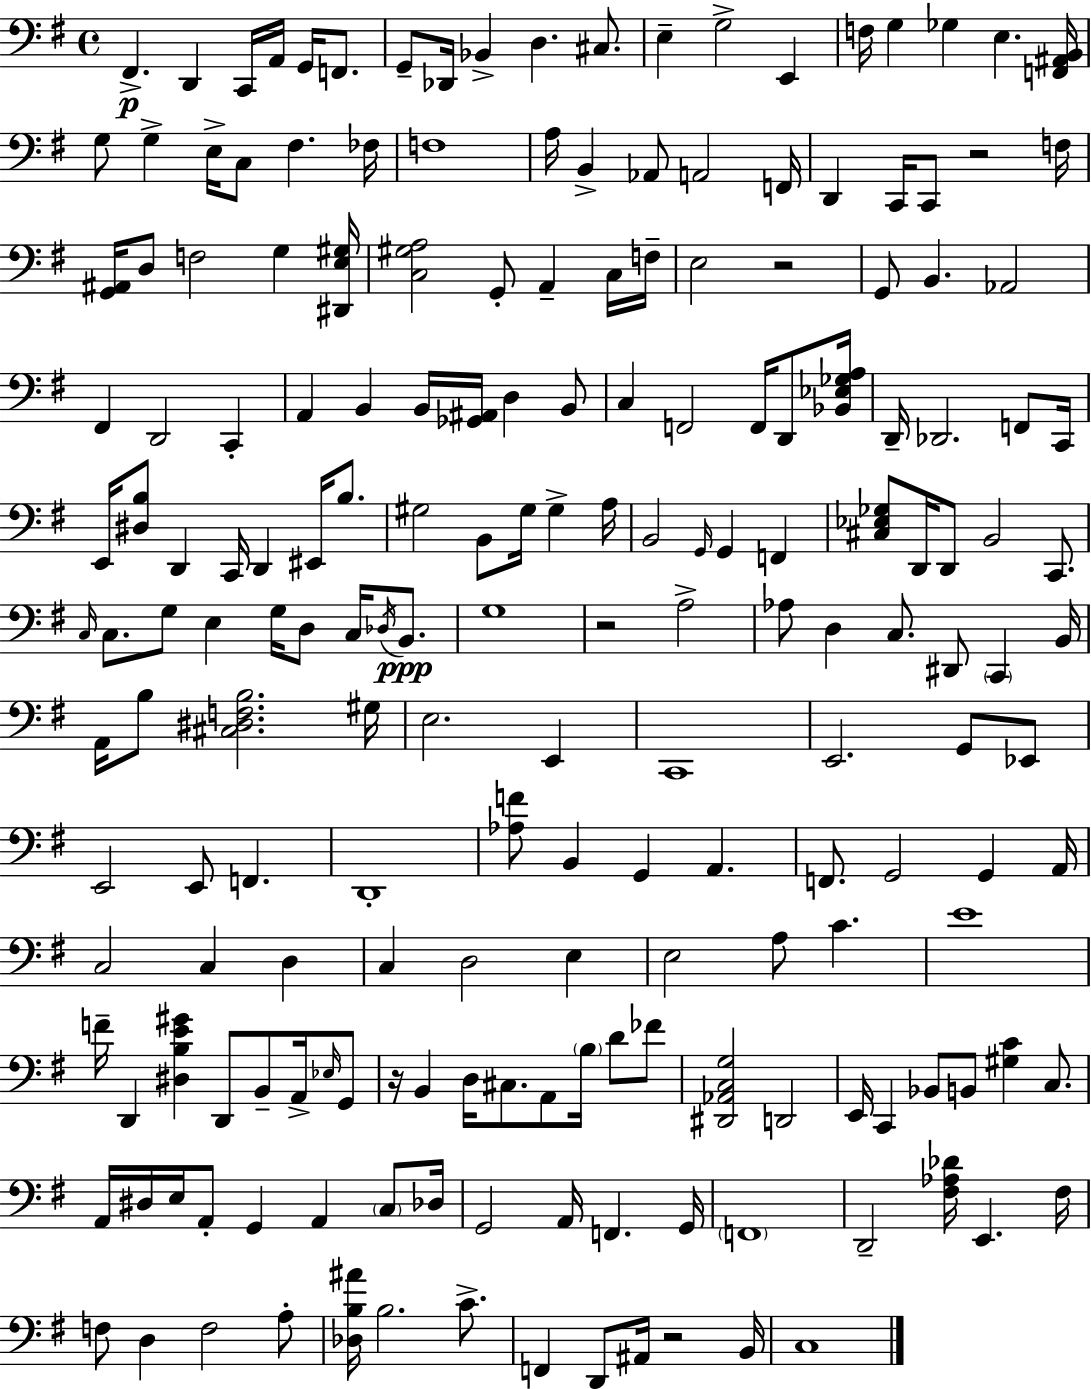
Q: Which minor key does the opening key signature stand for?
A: E minor